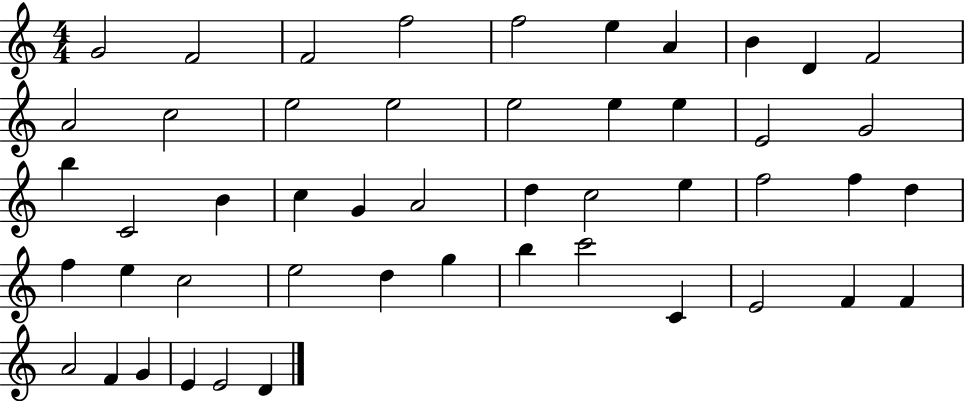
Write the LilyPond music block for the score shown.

{
  \clef treble
  \numericTimeSignature
  \time 4/4
  \key c \major
  g'2 f'2 | f'2 f''2 | f''2 e''4 a'4 | b'4 d'4 f'2 | \break a'2 c''2 | e''2 e''2 | e''2 e''4 e''4 | e'2 g'2 | \break b''4 c'2 b'4 | c''4 g'4 a'2 | d''4 c''2 e''4 | f''2 f''4 d''4 | \break f''4 e''4 c''2 | e''2 d''4 g''4 | b''4 c'''2 c'4 | e'2 f'4 f'4 | \break a'2 f'4 g'4 | e'4 e'2 d'4 | \bar "|."
}